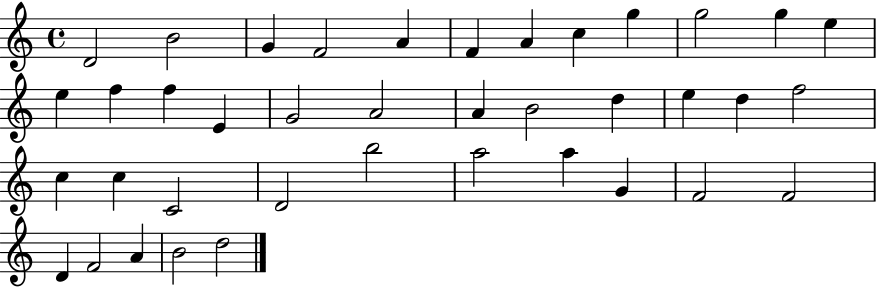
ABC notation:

X:1
T:
M:C
L:1/8
K:C
D4 B4 | G2 F4 A2 | F2 A2 c2 g2 | g4 g2 e2 |
e2 f2 f2 E2 | G4 A4 | A2 B4 d2 | e2 d2 f4 |
c2 c2 C4 | D4 b4 | a4 a2 G2 | F4 F4 |
D2 F4 A2 | B4 d4 |]